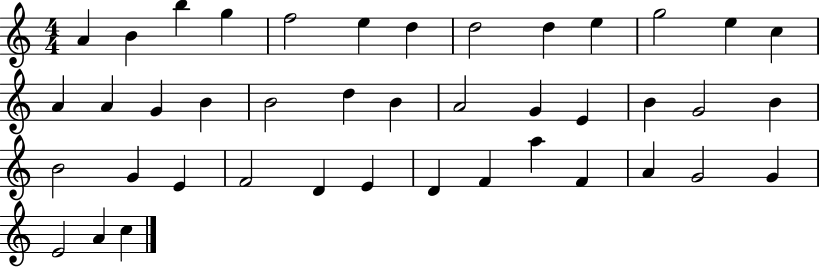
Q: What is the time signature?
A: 4/4